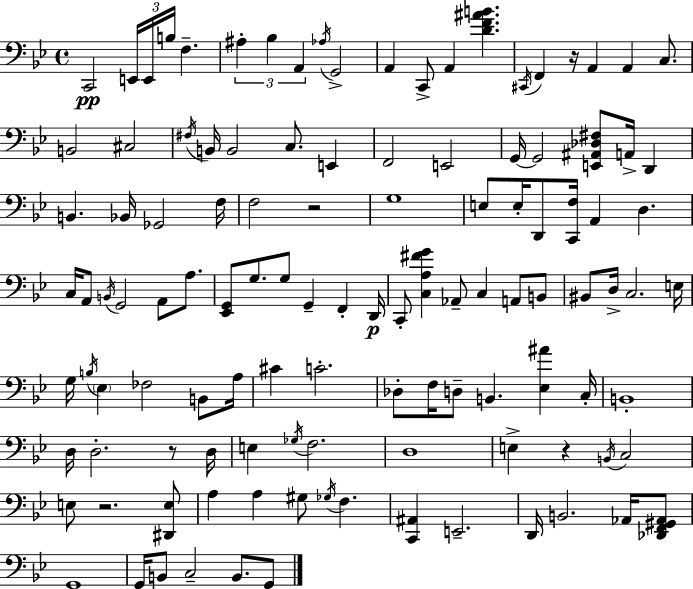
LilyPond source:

{
  \clef bass
  \time 4/4
  \defaultTimeSignature
  \key g \minor
  c,2\pp \tuplet 3/2 { e,16 e,16 b16 } f4.-- | \tuplet 3/2 { ais4-. bes4 a,4 } \acciaccatura { aes16 } g,2-> | a,4 c,8-> a,4 <d' f' ais' b'>4. | \acciaccatura { cis,16 } f,4 r16 a,4 a,4 c8. | \break b,2 cis2 | \acciaccatura { fis16 } b,16 b,2 c8. e,4 | f,2 e,2 | g,16~ g,2 <e, ais, des fis>8 a,16-> d,4 | \break b,4. bes,16 ges,2 f16 | f2 r2 | g1 | e8 e16-. d,8 <c, f>16 a,4 d4. | \break c16 a,8 \acciaccatura { b,16 } g,2 a,8 a8. | <ees, g,>8 g8. g8 g,4-- f,4-. d,16\p | c,8-. <c a fis' g'>4 aes,8-- c4 a,8 b,8 | bis,8 d16-> c2. e16 | \break g16 \acciaccatura { b16 } \parenthesize ees4 fes2 b,8 a16 | cis'4 c'2.-. | des8-. f16 d8-- b,4. <ees ais'>4 c16-. | b,1-. | \break d16 d2.-. r8 d16 | e4 \acciaccatura { ges16 } f2. | d1 | e4-> r4 \acciaccatura { b,16 } c2 | \break e8 r2. <dis, e>8 | a4 a4 gis8 \acciaccatura { ges16 } f4. | <c, ais,>4 e,2.-- | d,16 b,2. aes,16 <des, f, gis, aes,>8 | \break g,1 | g,16 b,8 c2-- b,8. g,8 | \bar "|."
}